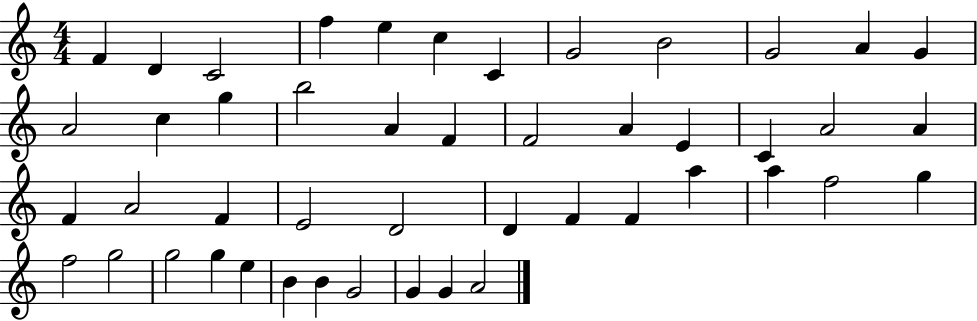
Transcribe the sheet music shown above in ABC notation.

X:1
T:
M:4/4
L:1/8
K:C
F2 D2 C4 | f2 e2 c2 C2 | G4 B4 | G4 A2 G2 |
A4 c2 g2 | b4 A2 F2 | F4 A2 E2 | C2 A4 A2 |
F2 A4 F2 | E4 D4 | D2 F2 F2 a2 | a2 f4 g2 |
f4 g4 | g4 g2 e2 | B2 B2 G4 | G2 G2 A4 |]